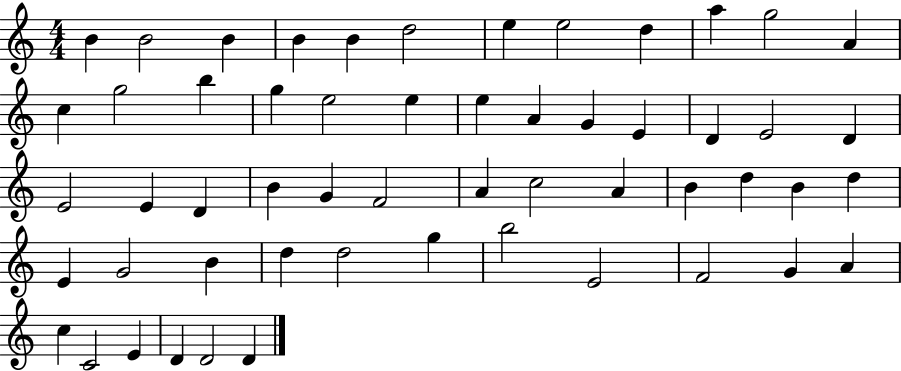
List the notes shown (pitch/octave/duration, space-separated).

B4/q B4/h B4/q B4/q B4/q D5/h E5/q E5/h D5/q A5/q G5/h A4/q C5/q G5/h B5/q G5/q E5/h E5/q E5/q A4/q G4/q E4/q D4/q E4/h D4/q E4/h E4/q D4/q B4/q G4/q F4/h A4/q C5/h A4/q B4/q D5/q B4/q D5/q E4/q G4/h B4/q D5/q D5/h G5/q B5/h E4/h F4/h G4/q A4/q C5/q C4/h E4/q D4/q D4/h D4/q